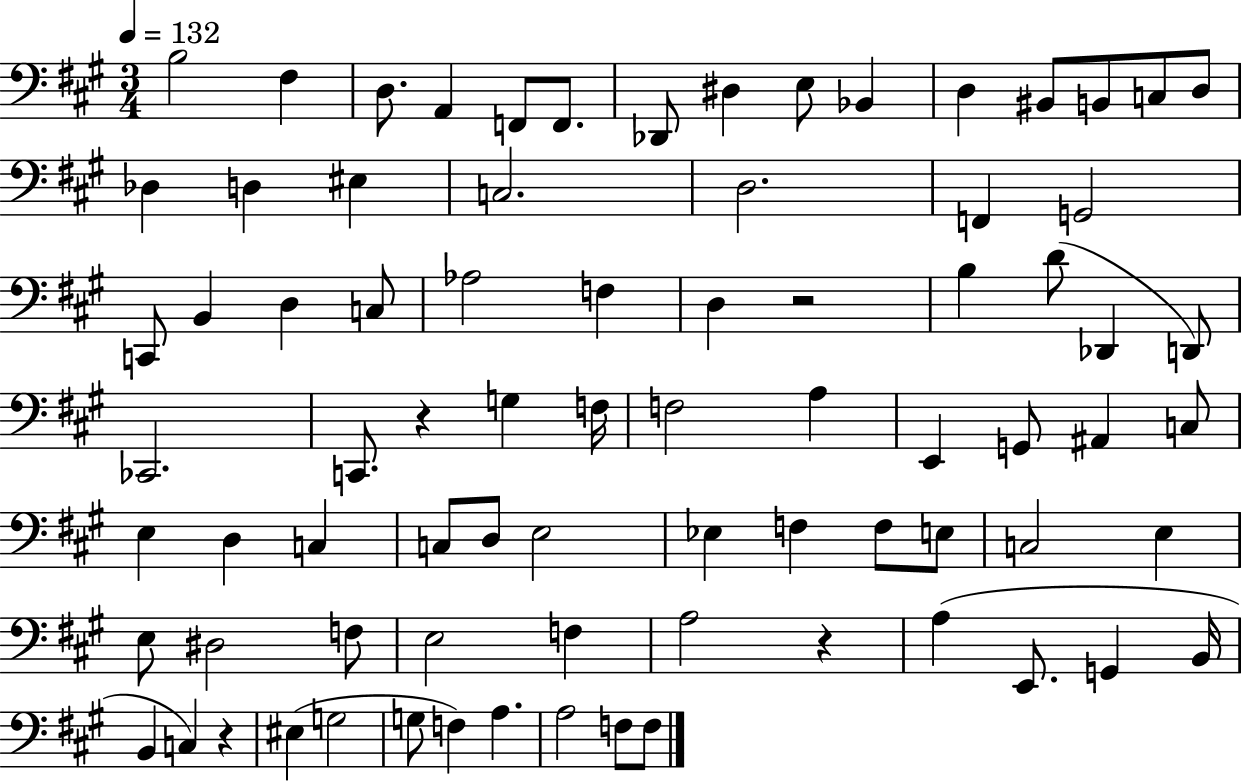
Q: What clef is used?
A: bass